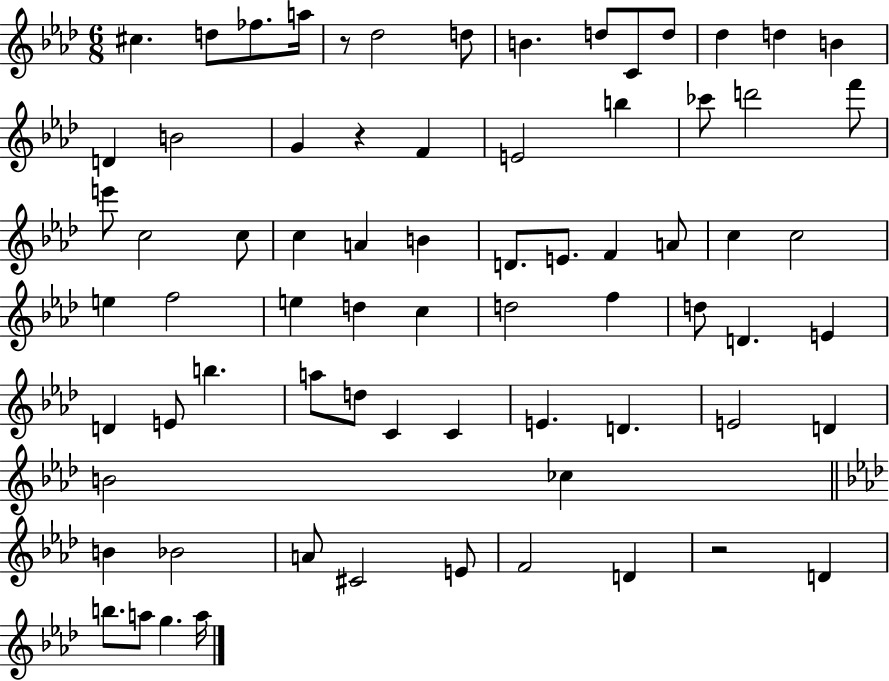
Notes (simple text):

C#5/q. D5/e Fb5/e. A5/s R/e Db5/h D5/e B4/q. D5/e C4/e D5/e Db5/q D5/q B4/q D4/q B4/h G4/q R/q F4/q E4/h B5/q Cb6/e D6/h F6/e E6/e C5/h C5/e C5/q A4/q B4/q D4/e. E4/e. F4/q A4/e C5/q C5/h E5/q F5/h E5/q D5/q C5/q D5/h F5/q D5/e D4/q. E4/q D4/q E4/e B5/q. A5/e D5/e C4/q C4/q E4/q. D4/q. E4/h D4/q B4/h Cb5/q B4/q Bb4/h A4/e C#4/h E4/e F4/h D4/q R/h D4/q B5/e. A5/e G5/q. A5/s